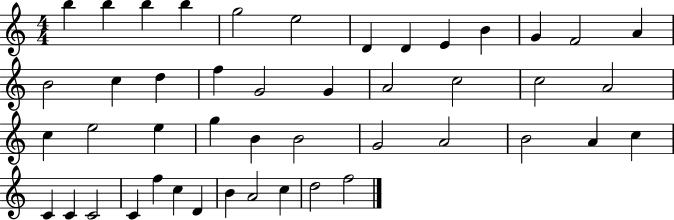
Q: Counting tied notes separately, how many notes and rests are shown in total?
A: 46